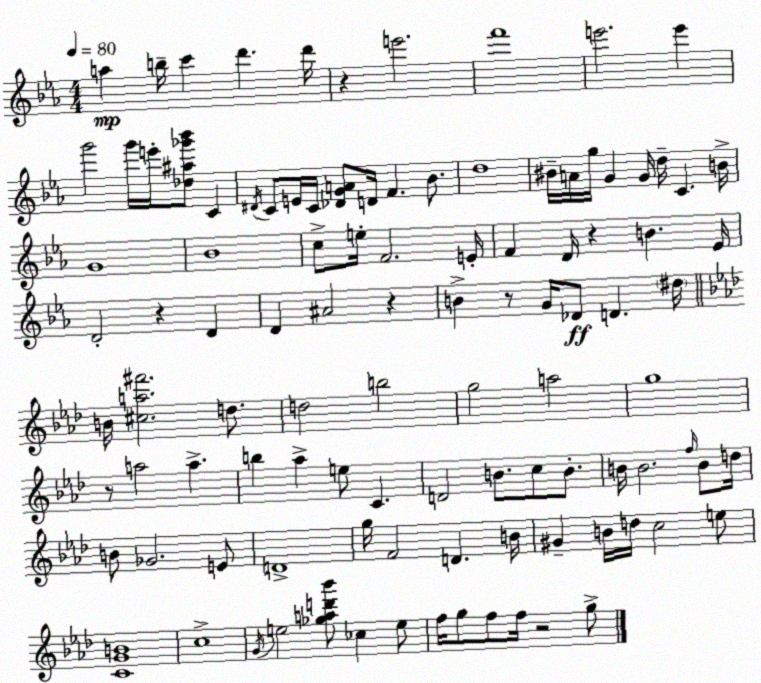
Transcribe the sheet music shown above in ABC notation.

X:1
T:
M:4/4
L:1/8
Q:1/4=80
K:Eb
!mp!=a2 !tenuto!=b/2 c'2 d'3 d'/2 | z2 =e'6 | f'8 | =e'6 =e'2 |
g'4 g'/2 .=e'/2 [_d^a_g'b'] C2 | {/^D/2} C =E/2 C/2 [_DG=A] =D/2 F3 B3/2 | d8 | !tenuto!^B/2 =A/2 g/2 G2 G/2 !tenuto!d/2 C3 !accent!=B/2 |
G8 | B8 | !accent!c .=e/2 F6 .=E/2 | F2 D/2 z2 =B3 E/2 |
.D4 z2 D2 | D2 ^A4 z2 | !accent!=B2 z G/2 !ff!_D =D3 ^d/2 ||
K:Ab
=B/2 [^c=a^f']6 =d3/2 | =d4 =b4 | g4 =a4 | g8 |
z =a4 !accent!=a3 | =b2 !accent!a2 =e C3 | =D4 =B3/2 c .=B3/2 | =B/2 =B6 {f/2} =B =d/2 |
=B _G6 =E | !accent!=D8 | g/2 F4 =D3 =B/2 | !tenuto!^G2 =B/2 =d/2 c4 =e |
[CG=B]8 | !accent!c8 | {/G/2} =e4 [_g=a=d'b'] _c2 =e | f/2 g f f/2 z4 !accent!g |]